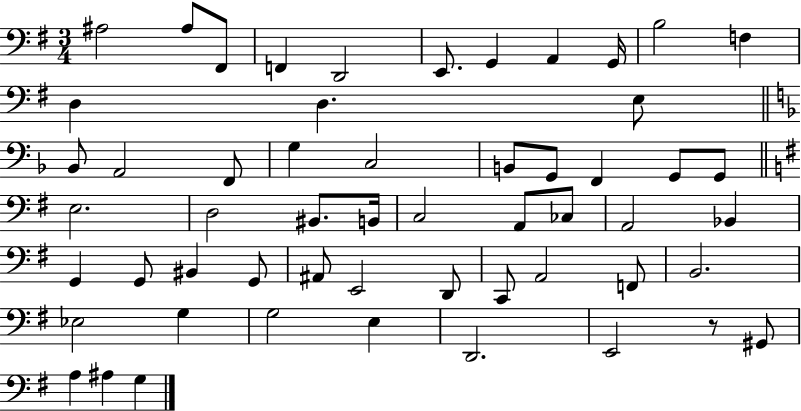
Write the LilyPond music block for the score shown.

{
  \clef bass
  \numericTimeSignature
  \time 3/4
  \key g \major
  ais2 ais8 fis,8 | f,4 d,2 | e,8. g,4 a,4 g,16 | b2 f4 | \break d4 d4. e8 | \bar "||" \break \key f \major bes,8 a,2 f,8 | g4 c2 | b,8 g,8 f,4 g,8 g,8 | \bar "||" \break \key g \major e2. | d2 bis,8. b,16 | c2 a,8 ces8 | a,2 bes,4 | \break g,4 g,8 bis,4 g,8 | ais,8 e,2 d,8 | c,8 a,2 f,8 | b,2. | \break ees2 g4 | g2 e4 | d,2. | e,2 r8 gis,8 | \break a4 ais4 g4 | \bar "|."
}